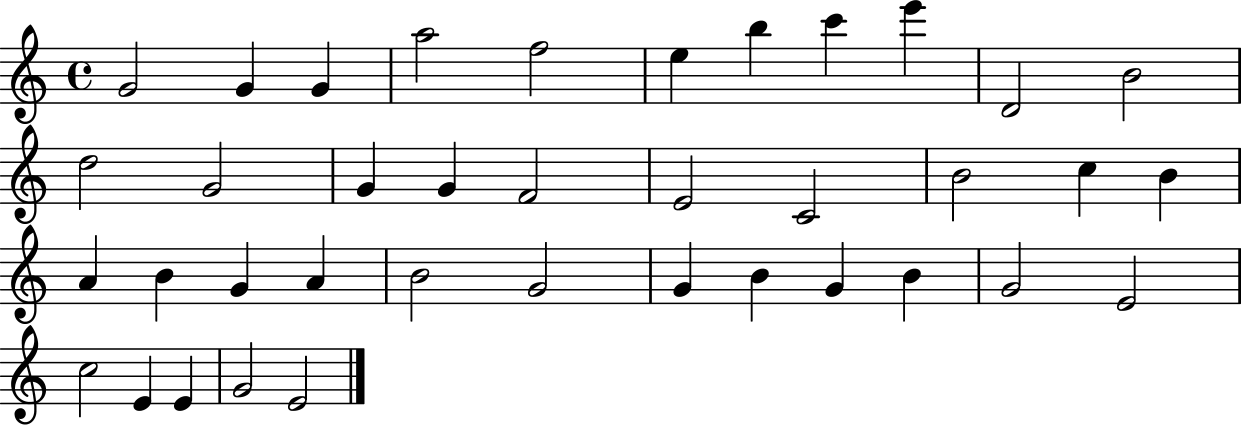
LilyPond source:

{
  \clef treble
  \time 4/4
  \defaultTimeSignature
  \key c \major
  g'2 g'4 g'4 | a''2 f''2 | e''4 b''4 c'''4 e'''4 | d'2 b'2 | \break d''2 g'2 | g'4 g'4 f'2 | e'2 c'2 | b'2 c''4 b'4 | \break a'4 b'4 g'4 a'4 | b'2 g'2 | g'4 b'4 g'4 b'4 | g'2 e'2 | \break c''2 e'4 e'4 | g'2 e'2 | \bar "|."
}